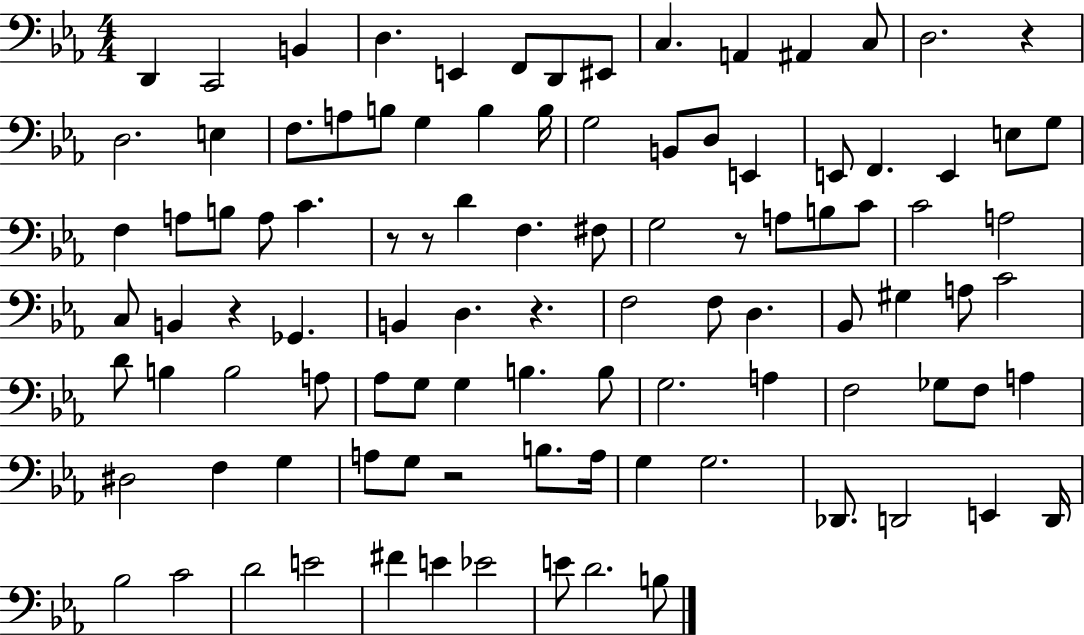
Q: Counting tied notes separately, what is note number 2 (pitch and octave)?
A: C2